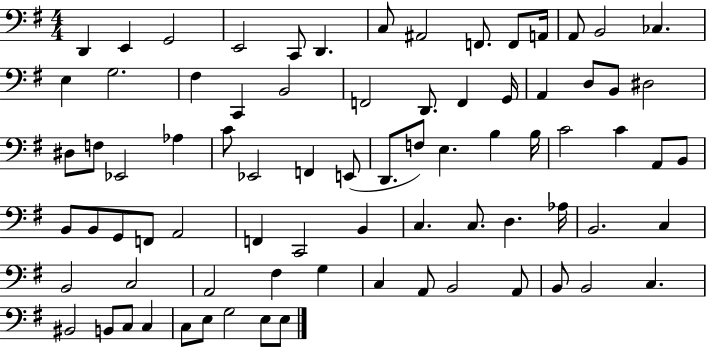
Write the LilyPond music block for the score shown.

{
  \clef bass
  \numericTimeSignature
  \time 4/4
  \key g \major
  d,4 e,4 g,2 | e,2 c,8 d,4. | c8 ais,2 f,8. f,8 a,16 | a,8 b,2 ces4. | \break e4 g2. | fis4 c,4 b,2 | f,2 d,8. f,4 g,16 | a,4 d8 b,8 dis2 | \break dis8 f8 ees,2 aes4 | c'8 ees,2 f,4 e,8( | d,8. f8) e4. b4 b16 | c'2 c'4 a,8 b,8 | \break b,8 b,8 g,8 f,8 a,2 | f,4 c,2 b,4 | c4. c8. d4. aes16 | b,2. c4 | \break b,2 c2 | a,2 fis4 g4 | c4 a,8 b,2 a,8 | b,8 b,2 c4. | \break bis,2 b,8 c8 c4 | c8 e8 g2 e8 e8 | \bar "|."
}